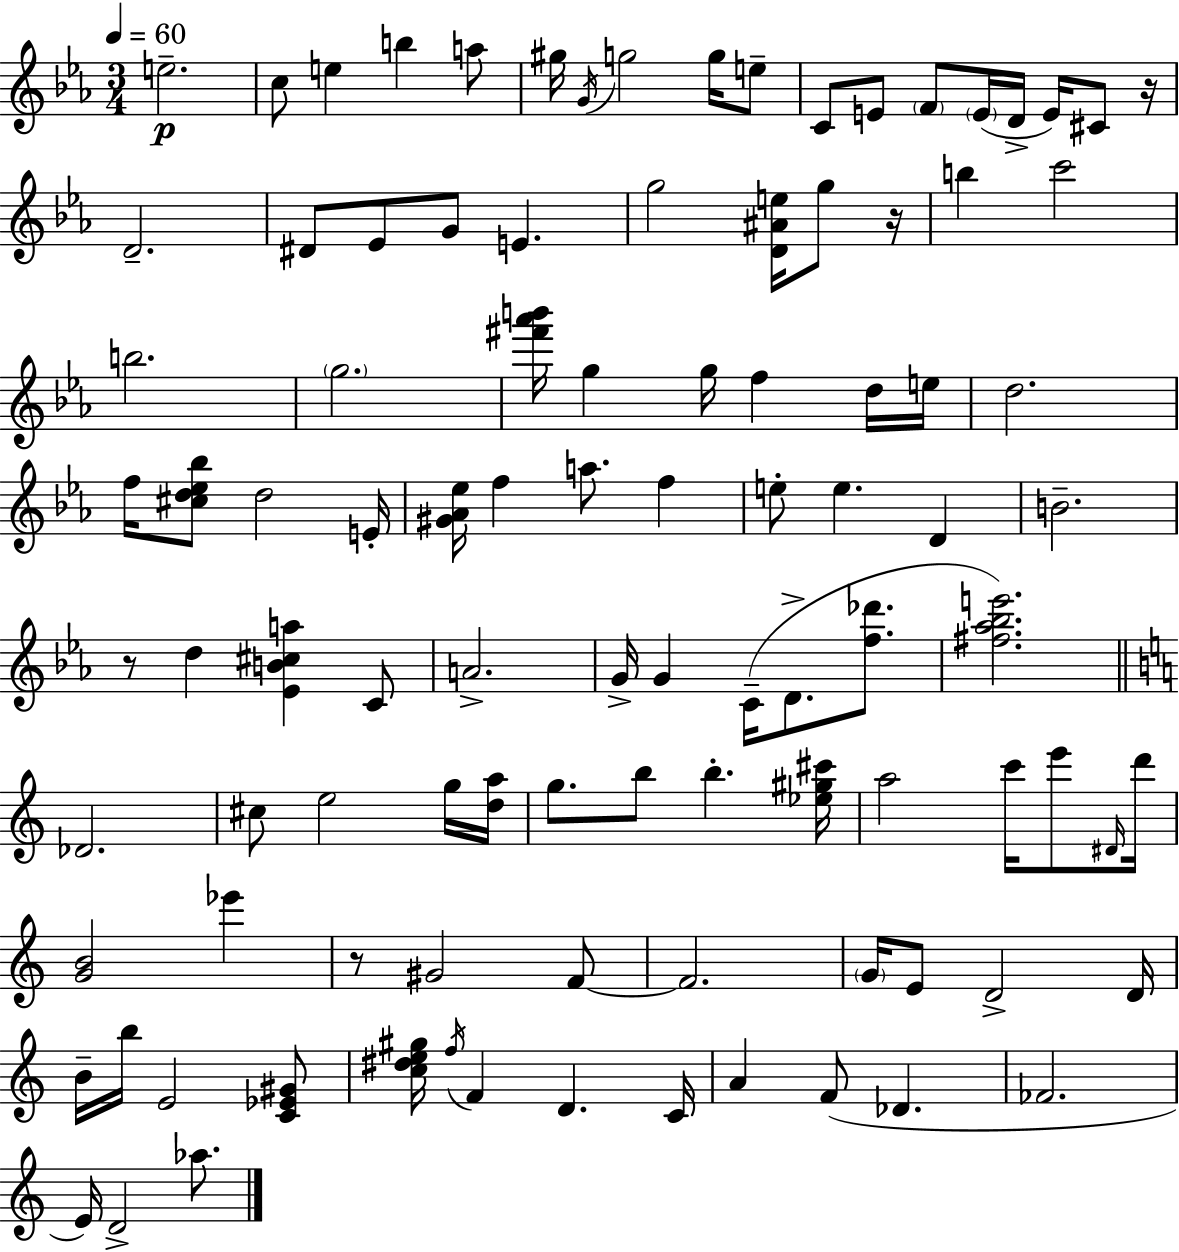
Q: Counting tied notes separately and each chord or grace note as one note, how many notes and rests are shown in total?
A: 101